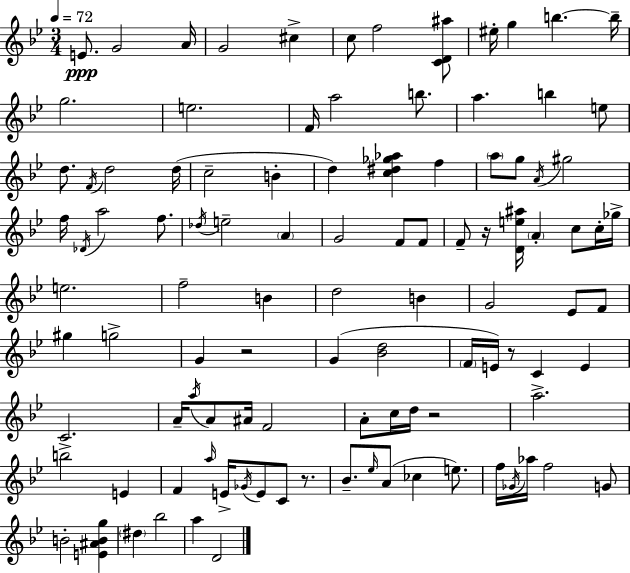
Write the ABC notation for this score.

X:1
T:
M:3/4
L:1/8
Q:1/4=72
K:Bb
!ppp!=E3/2 G4 A/2 | G4 !accent!^c2 | c f4 [CD^a] | .^e/2 g2 =b3- !tenuto!=b/2 |
g6 | =e6 | F/2 a4 =b3/2 | a3 =b2 =e |
d3/2 {/F/2} d4 (d/2 | !tenuto!c4 .=B2 | d2) [c^d_g_a]2 f2 | a g {/A/2} ^g4 |
f/2 {/_D/2} a4 f3/2 | {/_d/2} !tenuto!=e4 A2 | G4 F F | !tenuto!F z/2 [D=e^a]/2 .=A2 c .c/2 !accent!_g/2 |
=e6 | !tenuto!f4 =B2 | d4 =B2 | G4 E F |
^g2 !accent!=g4 | G2 z4 | (G2 [Bd]4 | F/2 =E/2) z C2 =E2 |
C6 | !tenuto!A/2 {/a/2} A ^A/2 F4 | .A c/2 d/2 z4 | !accent!a6 |
!accent!=b4 =E2 | F2 {a/2} !accent!=E/2 {/_G/2} =E C z3/2 | !tenuto!B3/2 {e/2} (A _c2 =e3/2) | f/2 {/_G/2} _a/2 f4 =G |
.=B4 [=E^A=Bg]2 | ^d2 b4 | a2 D4 |]